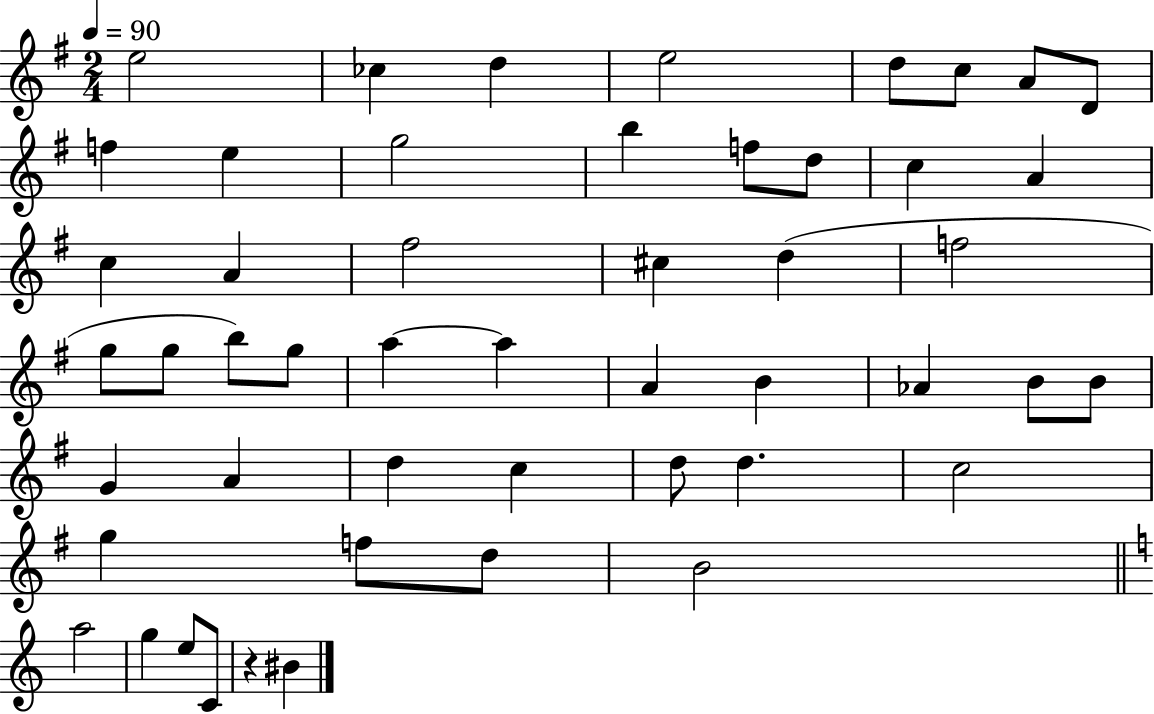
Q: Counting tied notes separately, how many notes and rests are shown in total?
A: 50